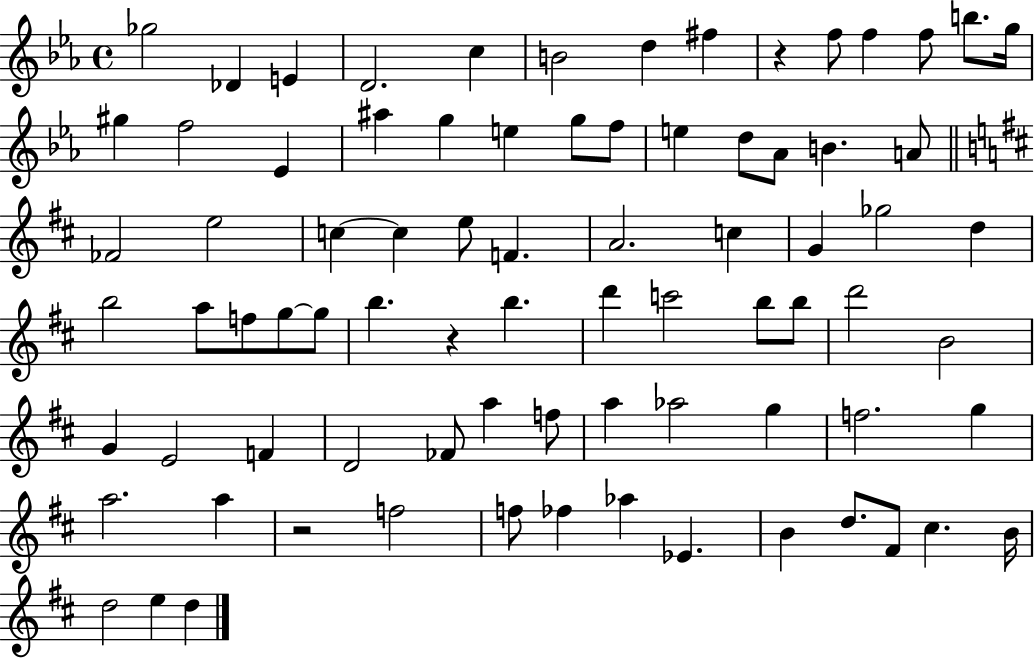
Gb5/h Db4/q E4/q D4/h. C5/q B4/h D5/q F#5/q R/q F5/e F5/q F5/e B5/e. G5/s G#5/q F5/h Eb4/q A#5/q G5/q E5/q G5/e F5/e E5/q D5/e Ab4/e B4/q. A4/e Fb4/h E5/h C5/q C5/q E5/e F4/q. A4/h. C5/q G4/q Gb5/h D5/q B5/h A5/e F5/e G5/e G5/e B5/q. R/q B5/q. D6/q C6/h B5/e B5/e D6/h B4/h G4/q E4/h F4/q D4/h Fb4/e A5/q F5/e A5/q Ab5/h G5/q F5/h. G5/q A5/h. A5/q R/h F5/h F5/e Fb5/q Ab5/q Eb4/q. B4/q D5/e. F#4/e C#5/q. B4/s D5/h E5/q D5/q